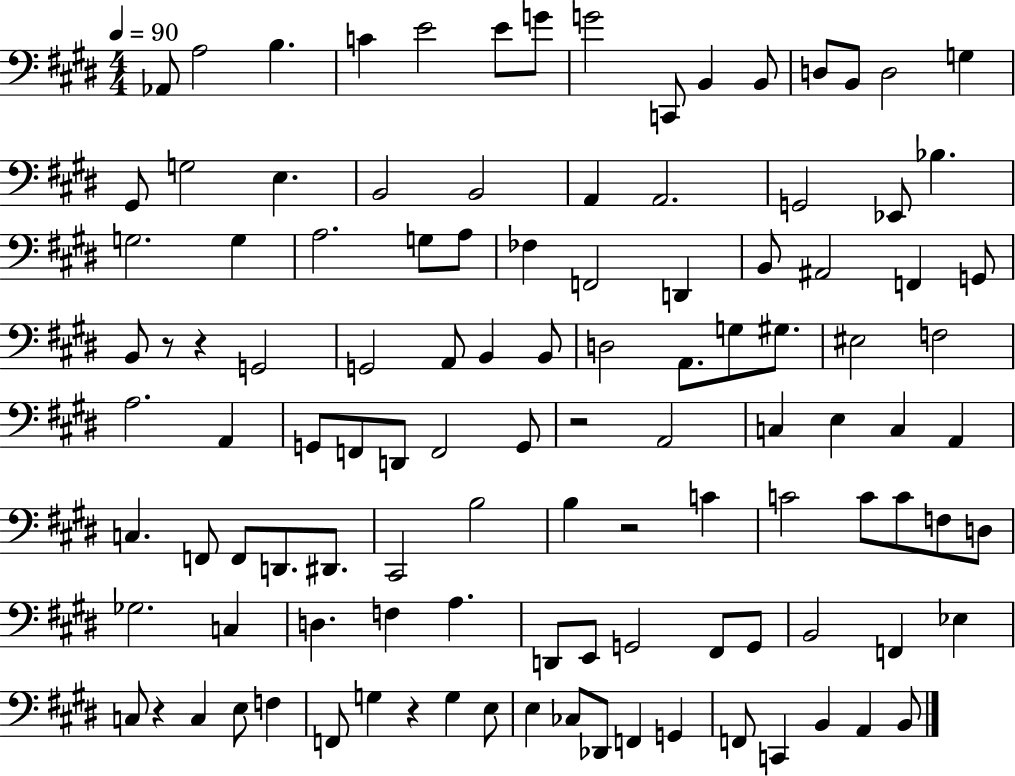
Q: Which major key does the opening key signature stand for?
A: E major